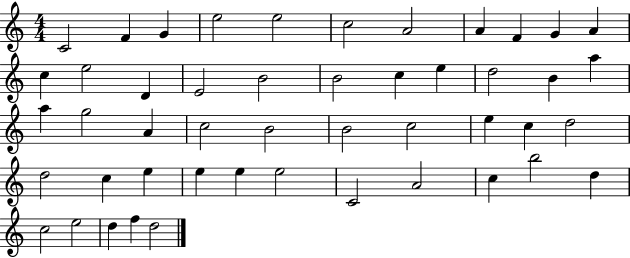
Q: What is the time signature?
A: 4/4